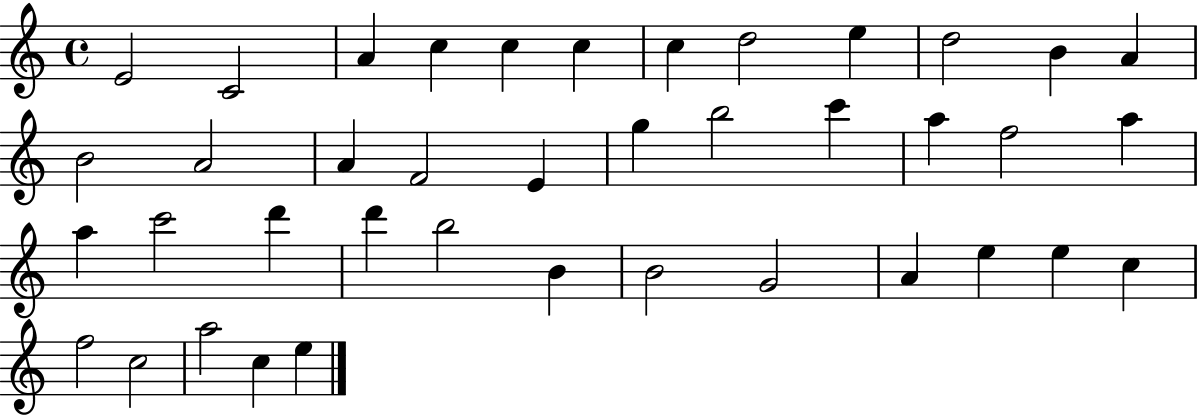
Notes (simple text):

E4/h C4/h A4/q C5/q C5/q C5/q C5/q D5/h E5/q D5/h B4/q A4/q B4/h A4/h A4/q F4/h E4/q G5/q B5/h C6/q A5/q F5/h A5/q A5/q C6/h D6/q D6/q B5/h B4/q B4/h G4/h A4/q E5/q E5/q C5/q F5/h C5/h A5/h C5/q E5/q